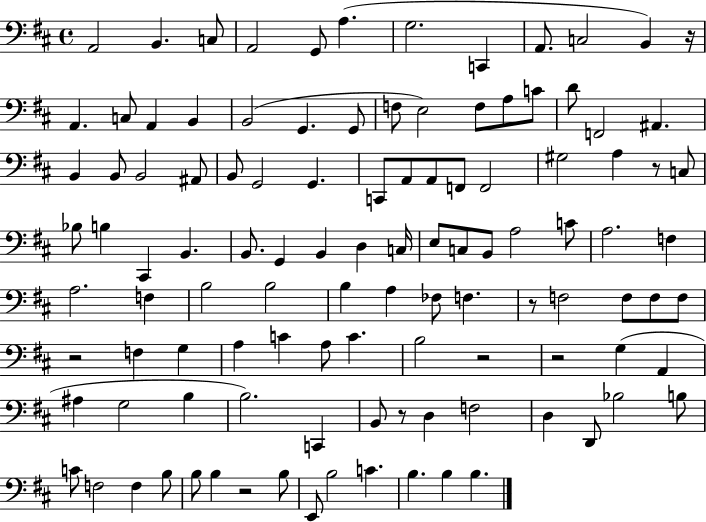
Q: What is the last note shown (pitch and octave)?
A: B3